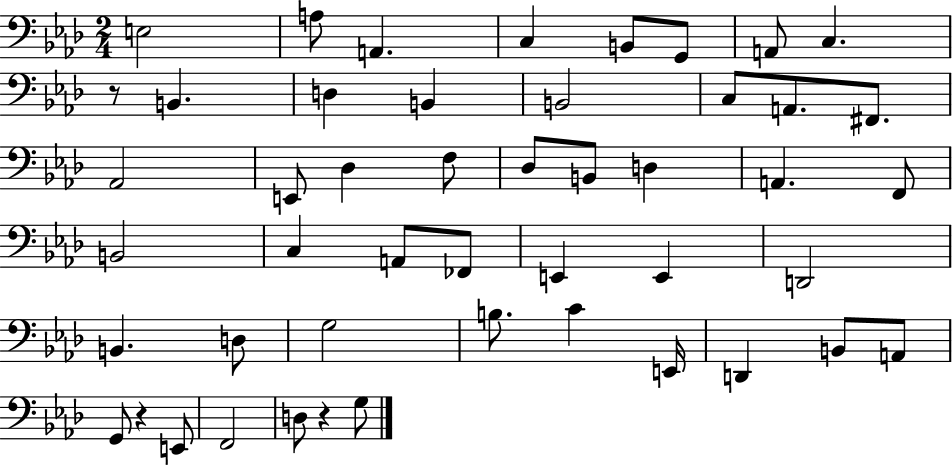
X:1
T:
M:2/4
L:1/8
K:Ab clef=bass
=E,4 | =A, =A,,3 | C,2 =B,, G,, | =A,, C,3 |
z =B,,3 | =D,2 =B,,2 | =B,,4 | C, =A,,3/2 ^F,,3/2 |
A,,4 | =E,, D,2 F, | D, =B,, =D,2 | =A,,3 F,, |
=B,,4 | C,2 =A,, _F,, | =E,,2 =E,,2 | =D,,4 |
=B,,3 =D, | G,4 | =B,3/2 C2 =E,,/2 | =D,,2 =B,, =A,, |
G,, z2 =E,, | F,,4 | =D, z2 G, |]